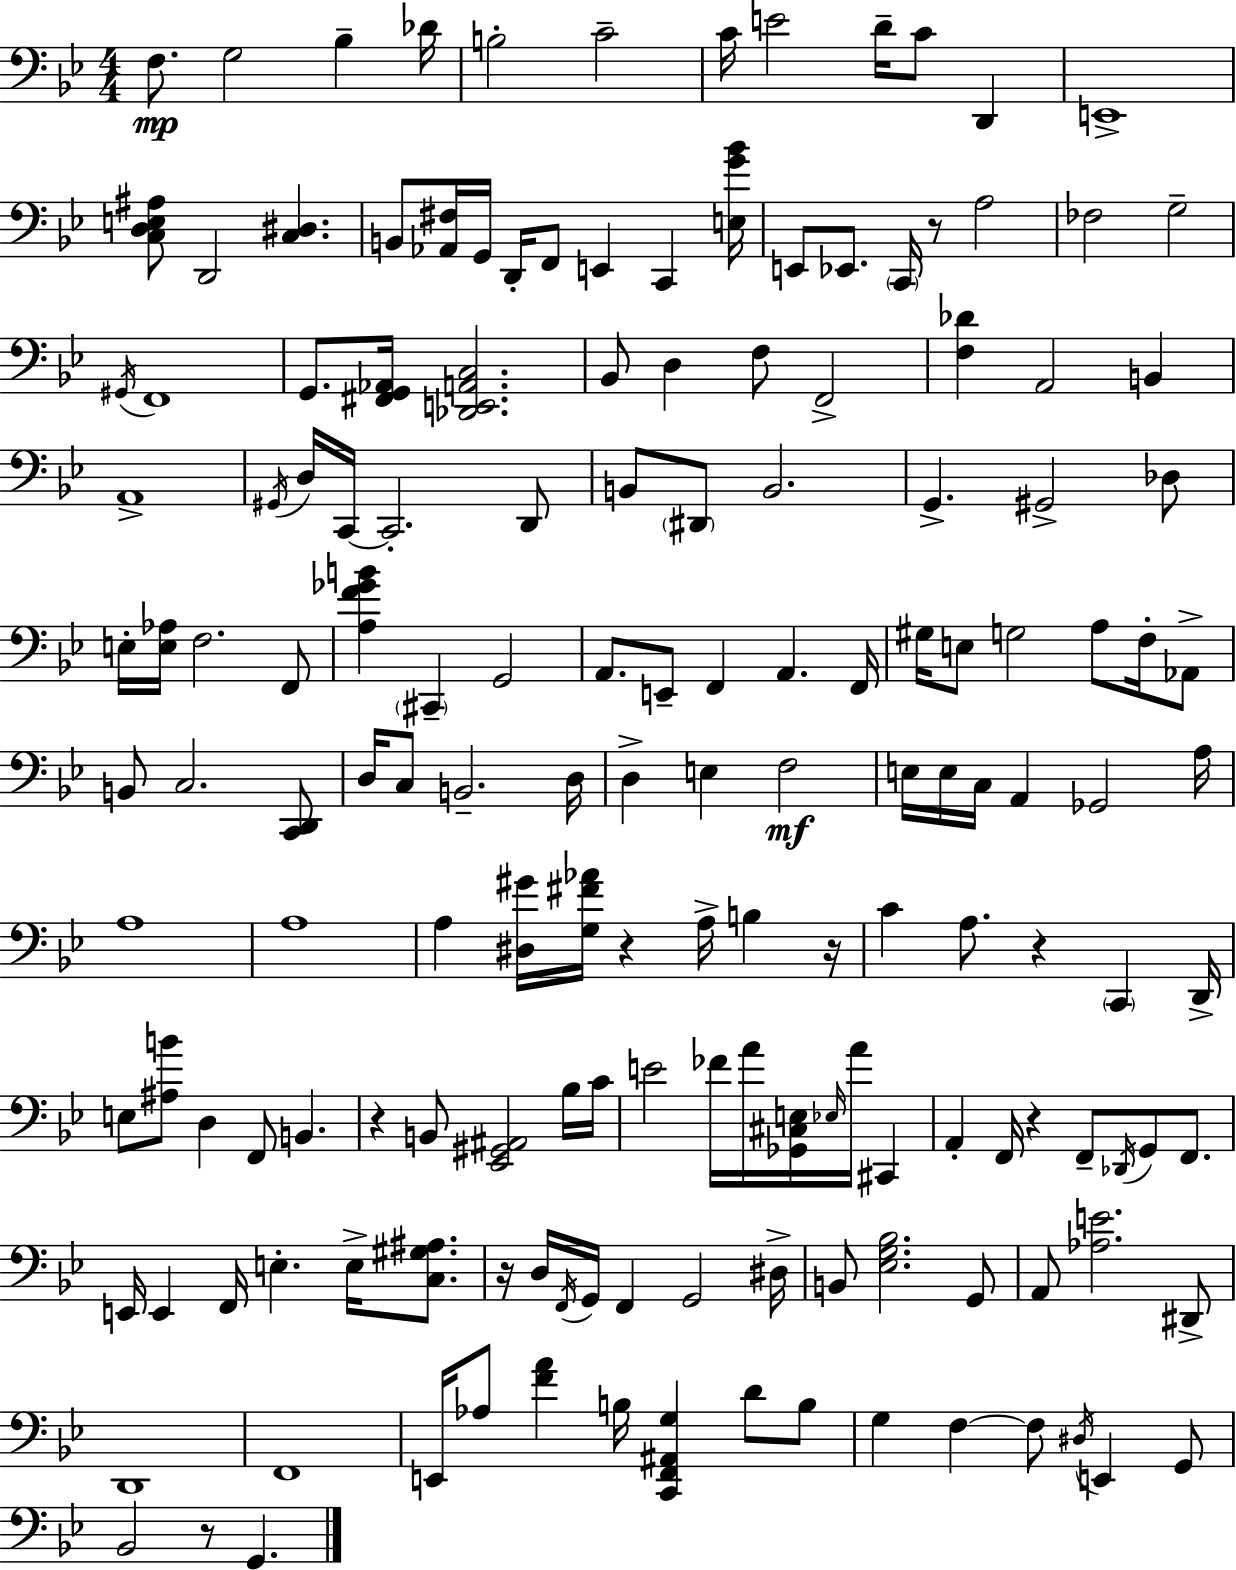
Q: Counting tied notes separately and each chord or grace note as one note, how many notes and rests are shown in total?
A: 163